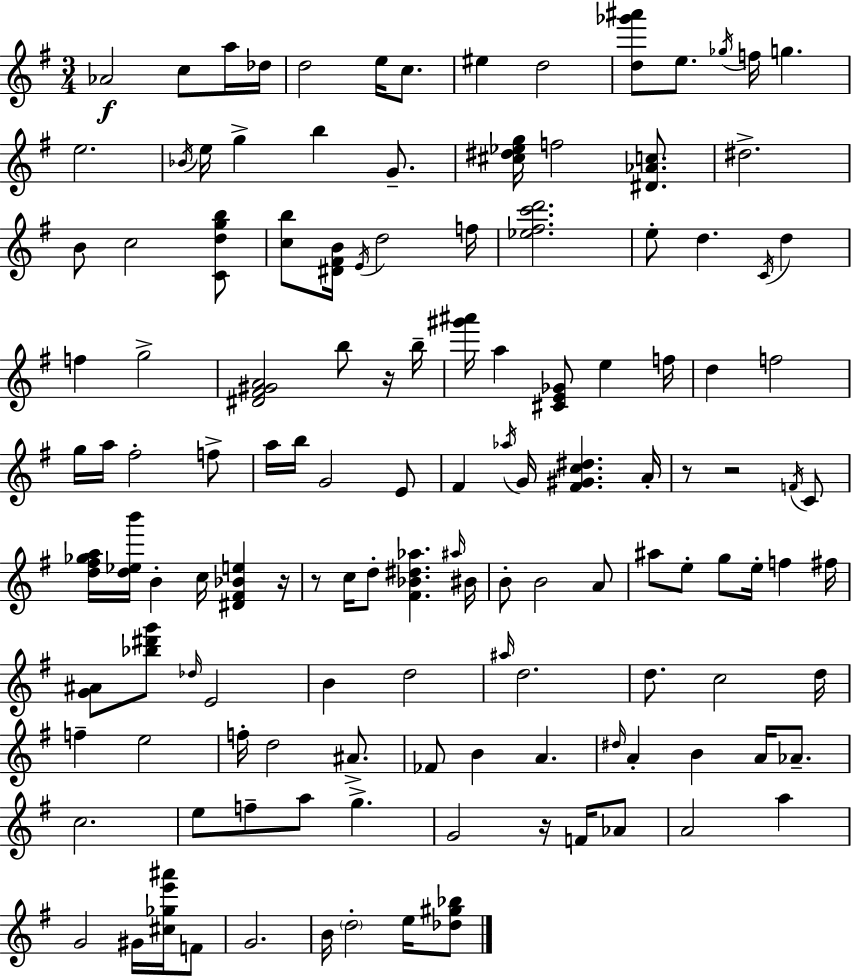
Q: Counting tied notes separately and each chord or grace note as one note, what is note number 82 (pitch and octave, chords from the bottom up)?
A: F5